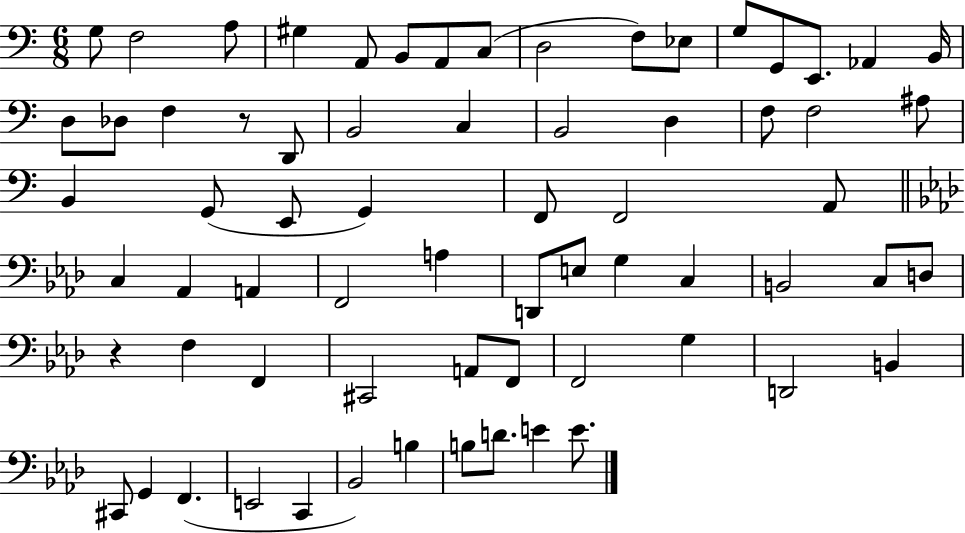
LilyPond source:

{
  \clef bass
  \numericTimeSignature
  \time 6/8
  \key c \major
  g8 f2 a8 | gis4 a,8 b,8 a,8 c8( | d2 f8) ees8 | g8 g,8 e,8. aes,4 b,16 | \break d8 des8 f4 r8 d,8 | b,2 c4 | b,2 d4 | f8 f2 ais8 | \break b,4 g,8( e,8 g,4) | f,8 f,2 a,8 | \bar "||" \break \key f \minor c4 aes,4 a,4 | f,2 a4 | d,8 e8 g4 c4 | b,2 c8 d8 | \break r4 f4 f,4 | cis,2 a,8 f,8 | f,2 g4 | d,2 b,4 | \break cis,8 g,4 f,4.( | e,2 c,4 | bes,2) b4 | b8 d'8. e'4 e'8. | \break \bar "|."
}